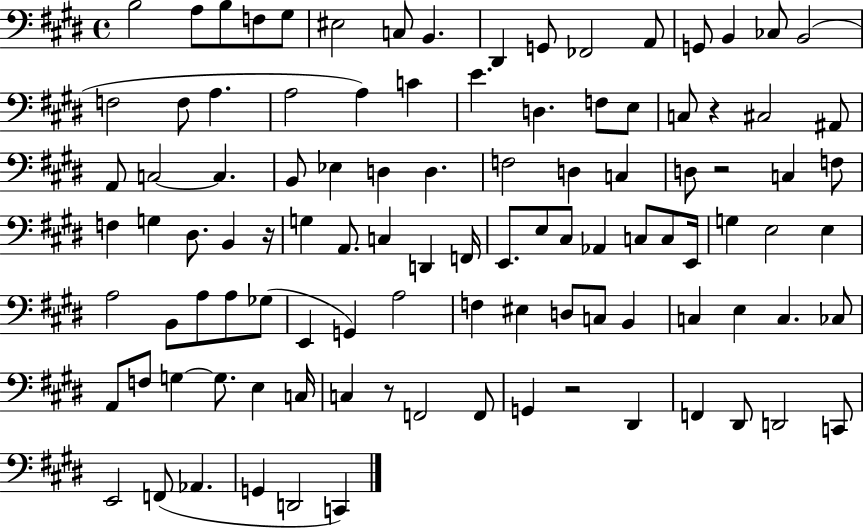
B3/h A3/e B3/e F3/e G#3/e E#3/h C3/e B2/q. D#2/q G2/e Fb2/h A2/e G2/e B2/q Cb3/e B2/h F3/h F3/e A3/q. A3/h A3/q C4/q E4/q. D3/q. F3/e E3/e C3/e R/q C#3/h A#2/e A2/e C3/h C3/q. B2/e Eb3/q D3/q D3/q. F3/h D3/q C3/q D3/e R/h C3/q F3/e F3/q G3/q D#3/e. B2/q R/s G3/q A2/e. C3/q D2/q F2/s E2/e. E3/e C#3/e Ab2/q C3/e C3/e E2/s G3/q E3/h E3/q A3/h B2/e A3/e A3/e Gb3/e E2/q G2/q A3/h F3/q E#3/q D3/e C3/e B2/q C3/q E3/q C3/q. Cb3/e A2/e F3/e G3/q G3/e. E3/q C3/s C3/q R/e F2/h F2/e G2/q R/h D#2/q F2/q D#2/e D2/h C2/e E2/h F2/e Ab2/q. G2/q D2/h C2/q